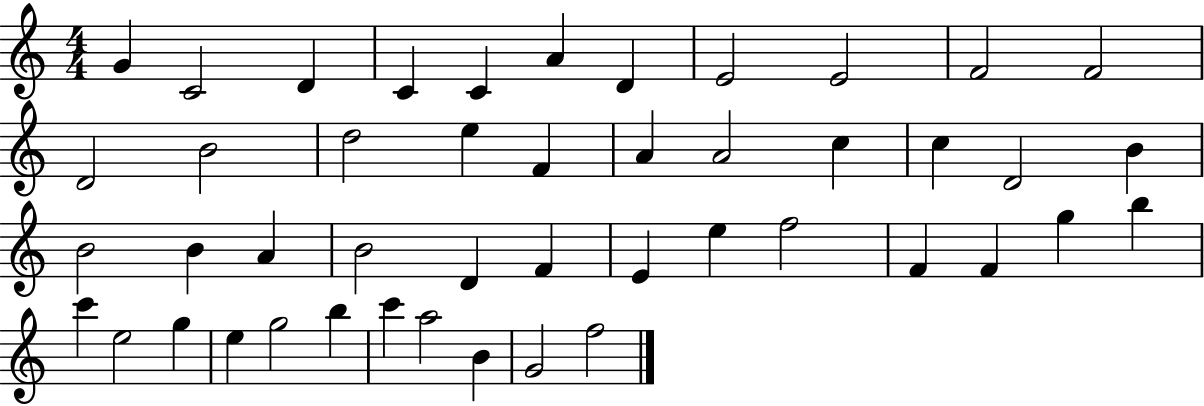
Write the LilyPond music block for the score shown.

{
  \clef treble
  \numericTimeSignature
  \time 4/4
  \key c \major
  g'4 c'2 d'4 | c'4 c'4 a'4 d'4 | e'2 e'2 | f'2 f'2 | \break d'2 b'2 | d''2 e''4 f'4 | a'4 a'2 c''4 | c''4 d'2 b'4 | \break b'2 b'4 a'4 | b'2 d'4 f'4 | e'4 e''4 f''2 | f'4 f'4 g''4 b''4 | \break c'''4 e''2 g''4 | e''4 g''2 b''4 | c'''4 a''2 b'4 | g'2 f''2 | \break \bar "|."
}